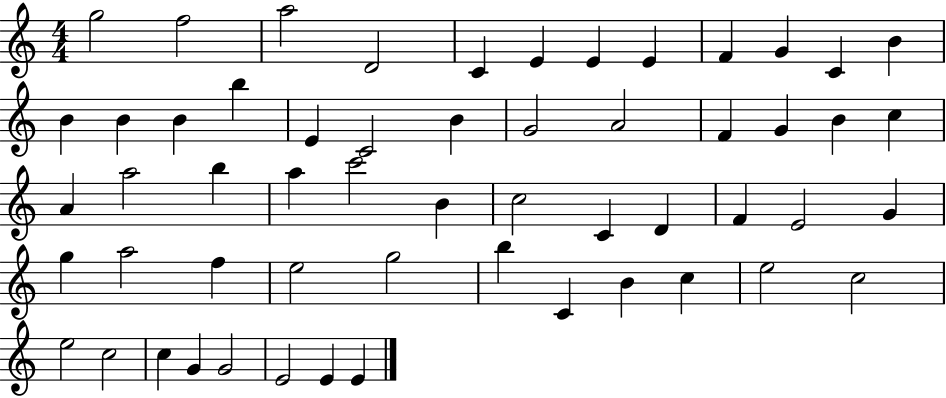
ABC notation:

X:1
T:
M:4/4
L:1/8
K:C
g4 f4 | a4 D4 | C2 E2 E2 E2 | F2 G2 C2 B2 |
B2 B2 B2 b2 | E2 C4 B2 | G4 A4 | F2 G2 B2 c2 |
A2 a4 b2 | a2 c'4 B2 | c4 C2 D2 | F2 E4 G2 |
g2 a4 f2 | e4 g4 | b2 C2 B2 c2 | e4 c4 |
e4 c4 | c2 G2 G4 | E4 E2 E2 |]